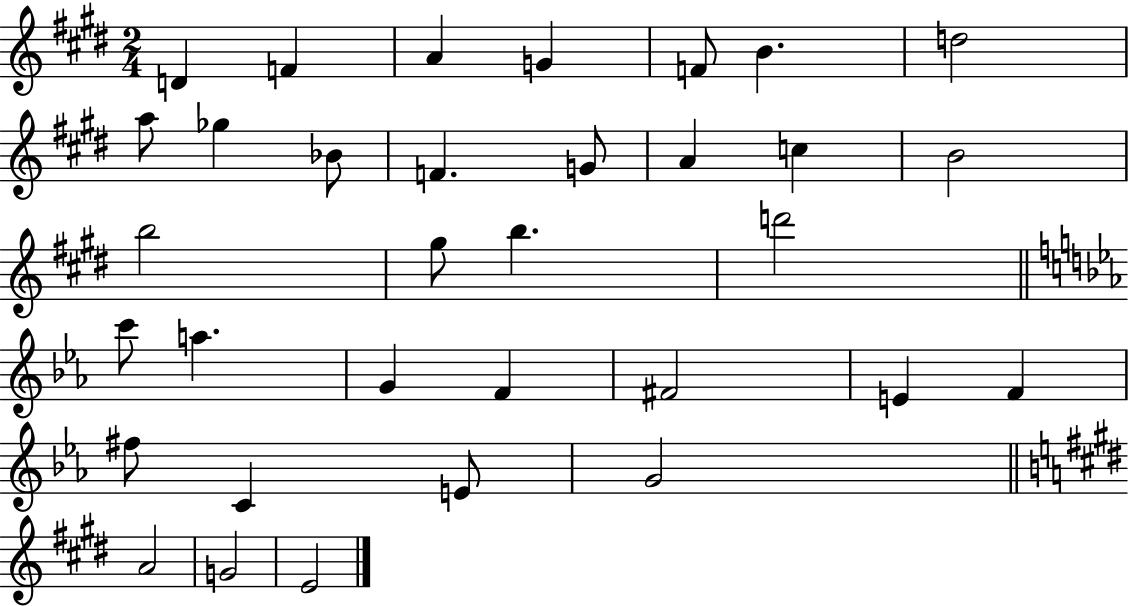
D4/q F4/q A4/q G4/q F4/e B4/q. D5/h A5/e Gb5/q Bb4/e F4/q. G4/e A4/q C5/q B4/h B5/h G#5/e B5/q. D6/h C6/e A5/q. G4/q F4/q F#4/h E4/q F4/q F#5/e C4/q E4/e G4/h A4/h G4/h E4/h